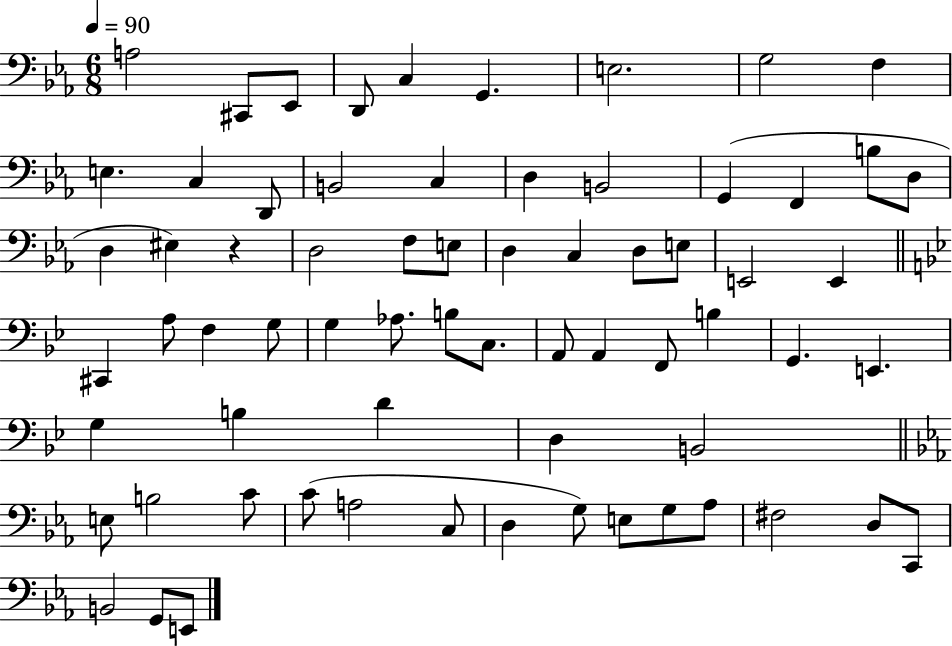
{
  \clef bass
  \numericTimeSignature
  \time 6/8
  \key ees \major
  \tempo 4 = 90
  a2 cis,8 ees,8 | d,8 c4 g,4. | e2. | g2 f4 | \break e4. c4 d,8 | b,2 c4 | d4 b,2 | g,4( f,4 b8 d8 | \break d4 eis4) r4 | d2 f8 e8 | d4 c4 d8 e8 | e,2 e,4 | \break \bar "||" \break \key bes \major cis,4 a8 f4 g8 | g4 aes8. b8 c8. | a,8 a,4 f,8 b4 | g,4. e,4. | \break g4 b4 d'4 | d4 b,2 | \bar "||" \break \key c \minor e8 b2 c'8 | c'8( a2 c8 | d4 g8) e8 g8 aes8 | fis2 d8 c,8 | \break b,2 g,8 e,8 | \bar "|."
}